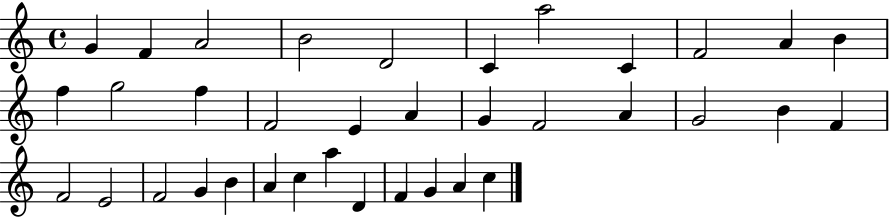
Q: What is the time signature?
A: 4/4